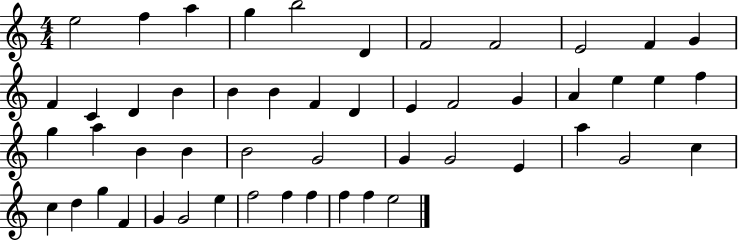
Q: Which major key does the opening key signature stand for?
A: C major